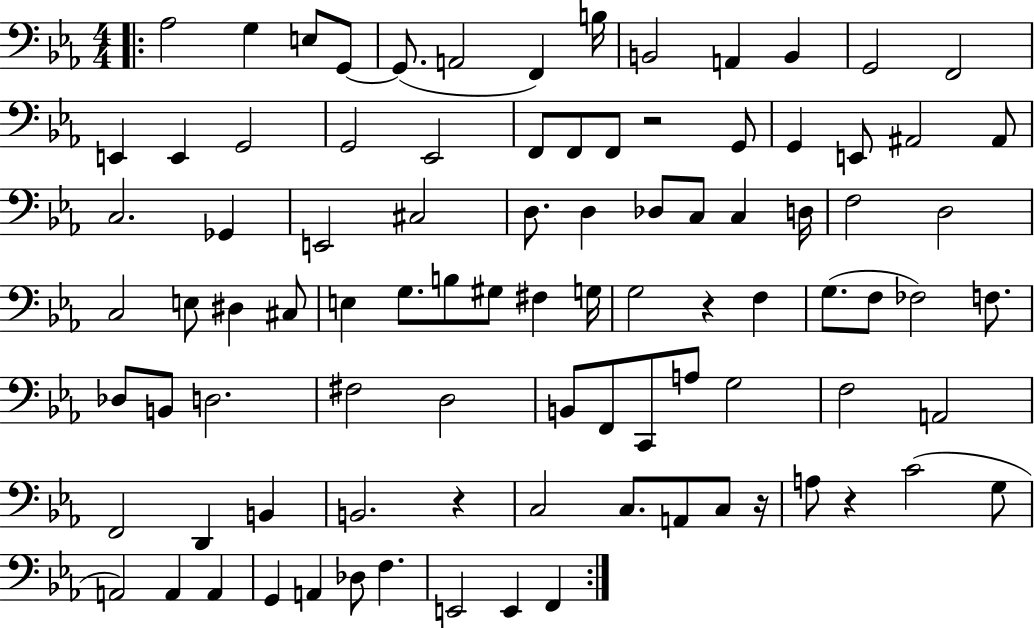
X:1
T:
M:4/4
L:1/8
K:Eb clef=bass
|: A,4 G,2 =E, G,,- | (G,,3/2 =A,,4 F,,2) =B,/2 | =B,,4 =A,,2 =B,,2 | G,,4 F,,4 |
=E,,2 =E,,2 G,,4 | G,,4 E,,4 | F,, F,, F,, z4 G,, | G,,2 =E,, ^A,,4 ^A,, |
C,6 _G,,2 | =E,,4 ^C,4 | D,3/2 D,2 _D, C, C,2 =D,/2 | F,4 D,4 |
C,4 =E, ^D,2 ^C, | =E,2 G,3/2 =B, ^G, ^F,2 =G,/2 | G,4 z2 F,2 | (G,3/2 F, _F,4) =F,3/2 |
_D, =B,, =D,6 | ^F,4 D,4 | =B,, F,, C,, =A, G,4 | F,4 =A,,4 |
F,,4 D,,2 =B,,2 | =B,,6 z2 | C,4 C,3/2 =A,, C, z/2 | =A, z2 (C4 G, |
=A,,4) =A,,2 =A,,2 | G,,2 =A,,2 _D, F,3 | =E,,4 =E,,2 F,,2 :|